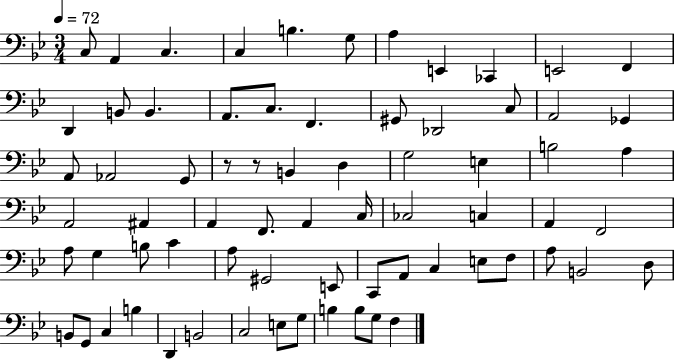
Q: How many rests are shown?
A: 2